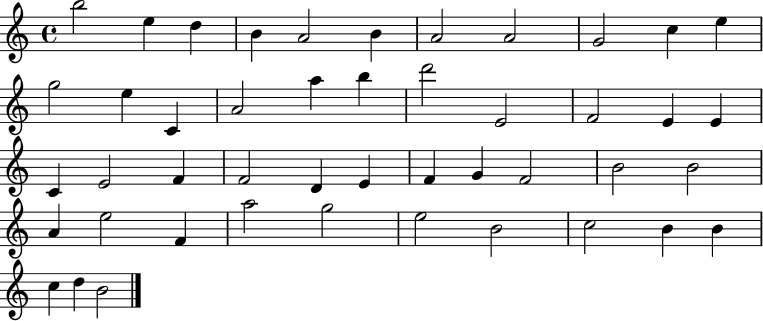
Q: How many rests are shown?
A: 0